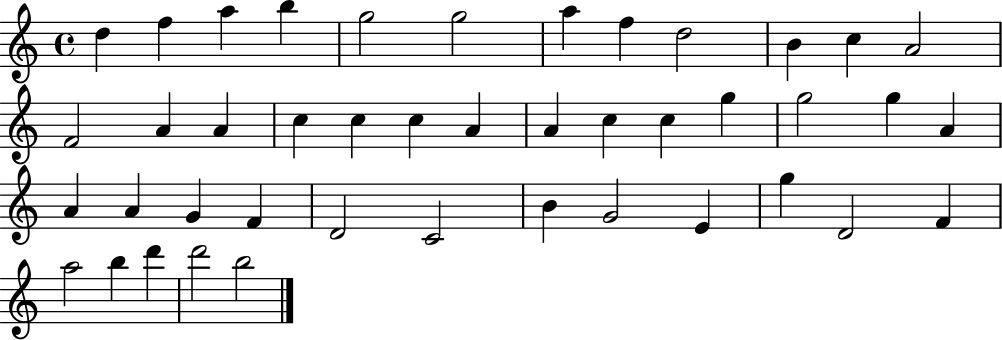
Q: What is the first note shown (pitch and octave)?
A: D5